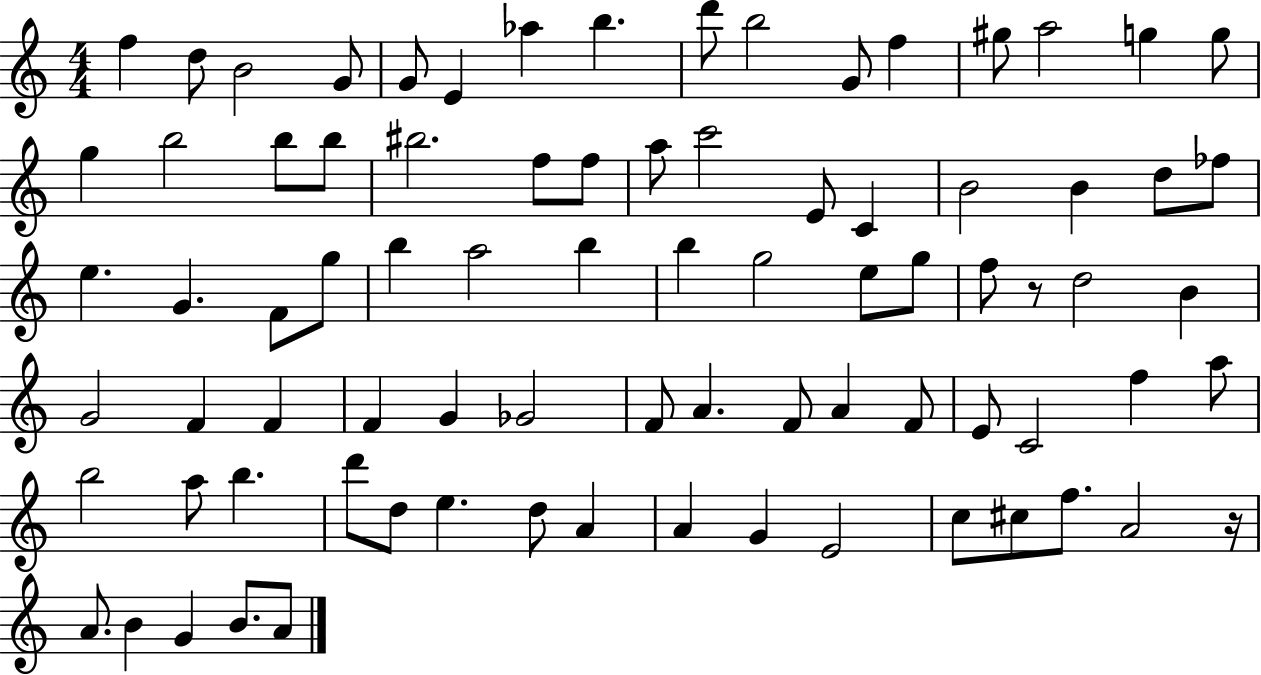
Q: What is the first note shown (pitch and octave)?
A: F5